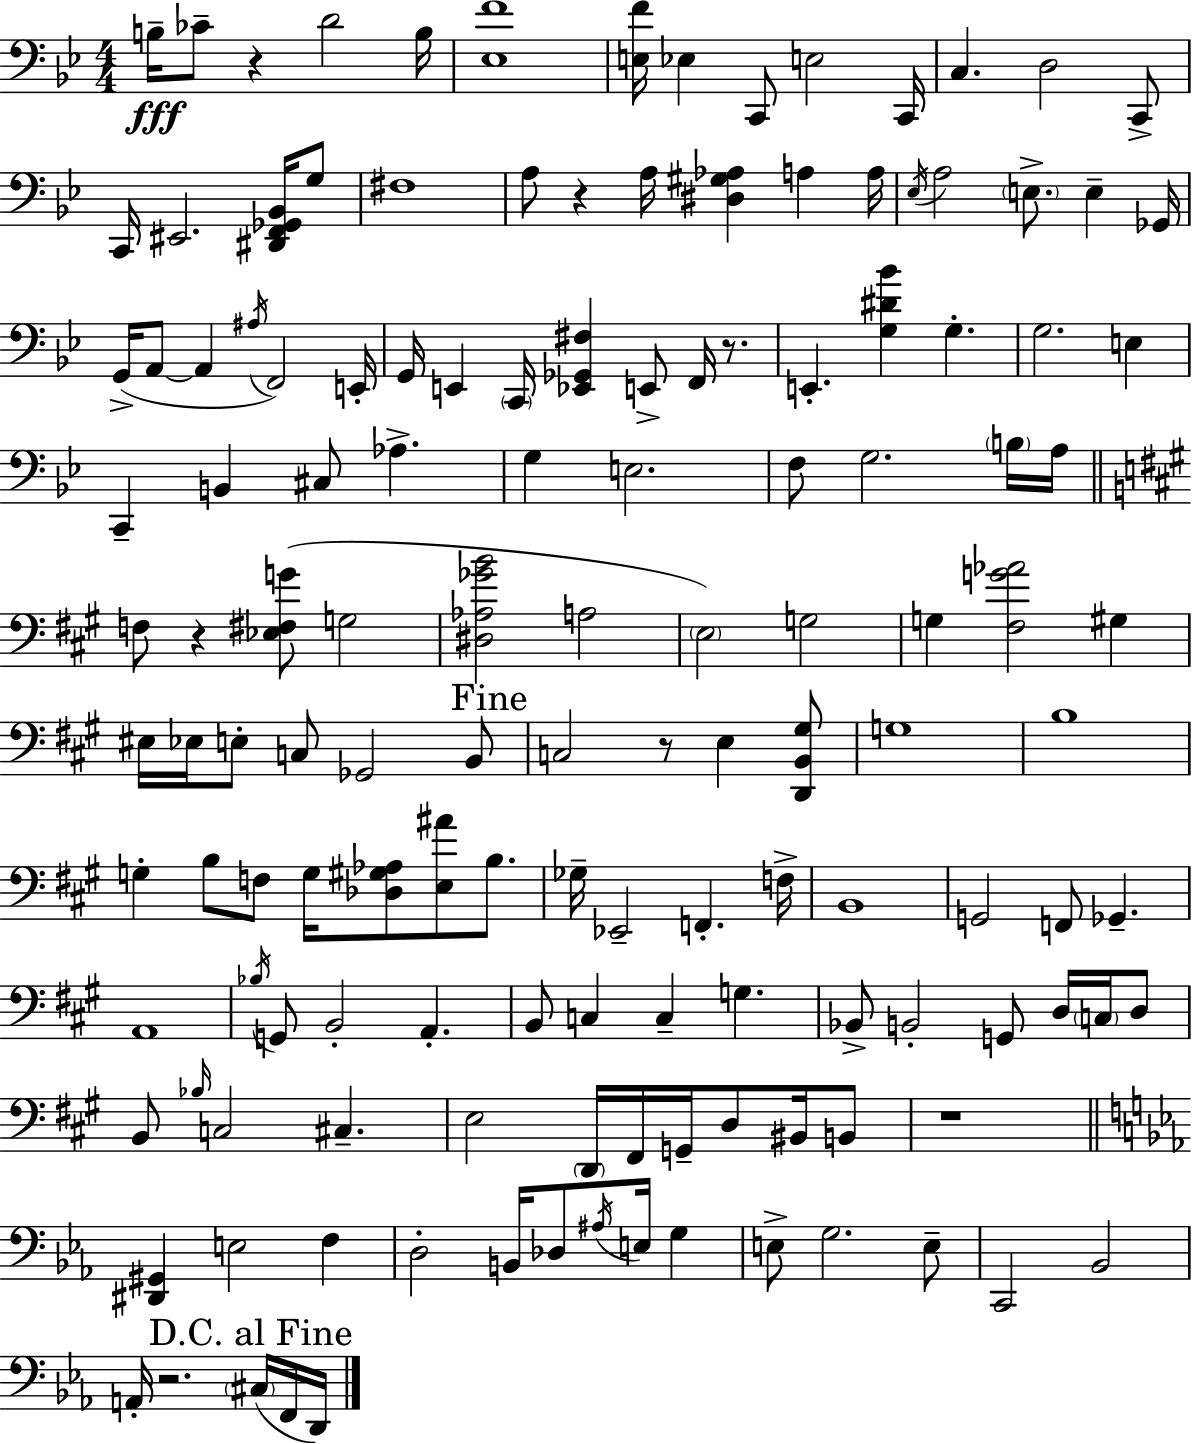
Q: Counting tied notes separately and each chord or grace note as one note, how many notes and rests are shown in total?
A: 142